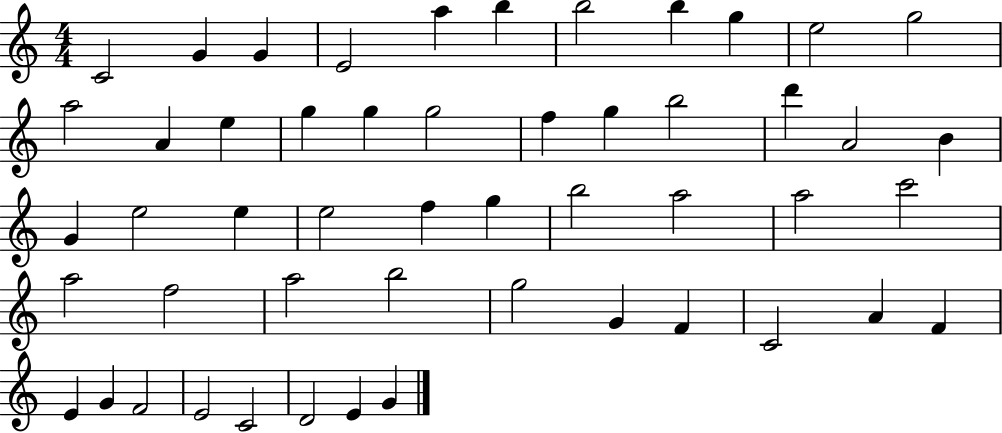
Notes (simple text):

C4/h G4/q G4/q E4/h A5/q B5/q B5/h B5/q G5/q E5/h G5/h A5/h A4/q E5/q G5/q G5/q G5/h F5/q G5/q B5/h D6/q A4/h B4/q G4/q E5/h E5/q E5/h F5/q G5/q B5/h A5/h A5/h C6/h A5/h F5/h A5/h B5/h G5/h G4/q F4/q C4/h A4/q F4/q E4/q G4/q F4/h E4/h C4/h D4/h E4/q G4/q